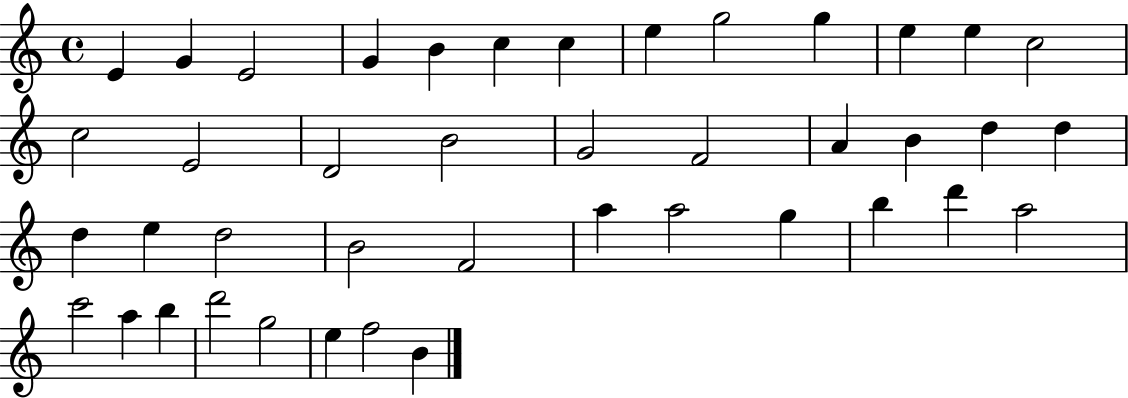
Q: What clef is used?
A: treble